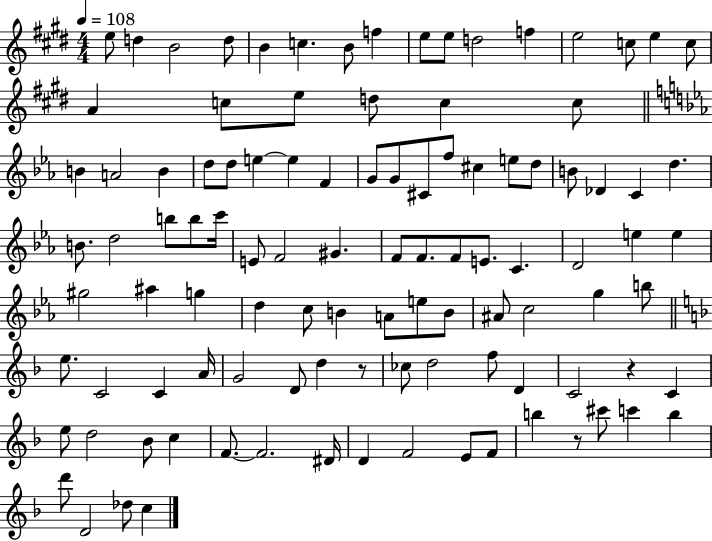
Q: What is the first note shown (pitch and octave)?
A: E5